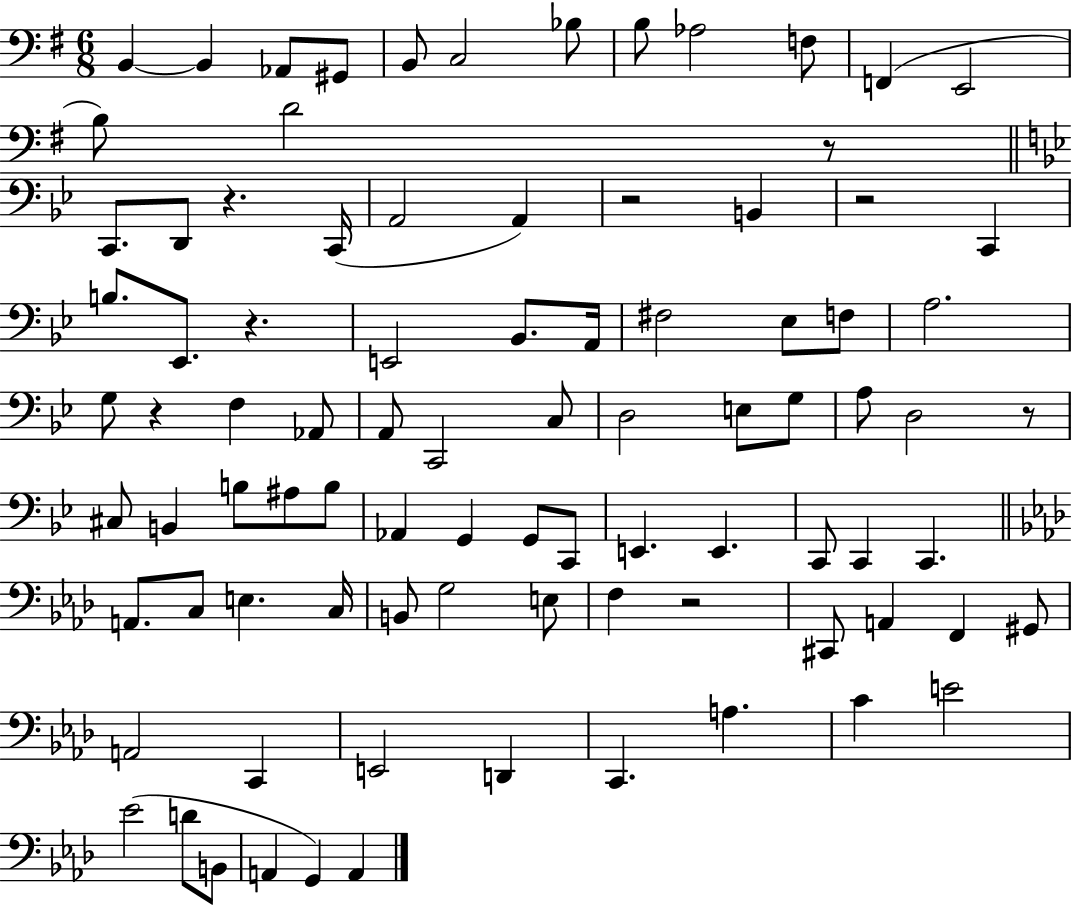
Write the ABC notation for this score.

X:1
T:
M:6/8
L:1/8
K:G clef=bass
B,,2- B,,2 _A,, ^G,, | B,, C,4 _B, | B, _A,4 =F, | (=F,,2 E,,4 |
B,) D4 z ||
K:Gm clef=bass
C,,3/2 D,, z3 (C,,/2 | A,,4 A,,2) | z4 =B,,2 | z4 C,,2 |
=B,3/2 E,,3/2 z3 | =E,,4 B,,3/2 A,,/2 | ^F,4 E, =F, | A,6 |
G, z2 F,2 _A,, | A,, C,,4 C, | D,4 =E, G, | A, D,4 z |
^C, =B,,2 =B, ^A, =B, | _A,,2 G,,2 G,, C,, | =E,,3 =E,,3 | C,, C,,2 C,,3 ||
K:Fm clef=bass
=A,,3/2 C, =E,3 C,/2 | =B,, G,4 =E, | F,2 z4 | ^C,, =A,,2 F,,2 ^G,, |
=A,,4 C,,2 | =E,,4 =D,,2 | C,,3 =A,3 | C2 =E4 |
(E4 =D =B,, | =A,,2 G,,2) =A,,2 |]